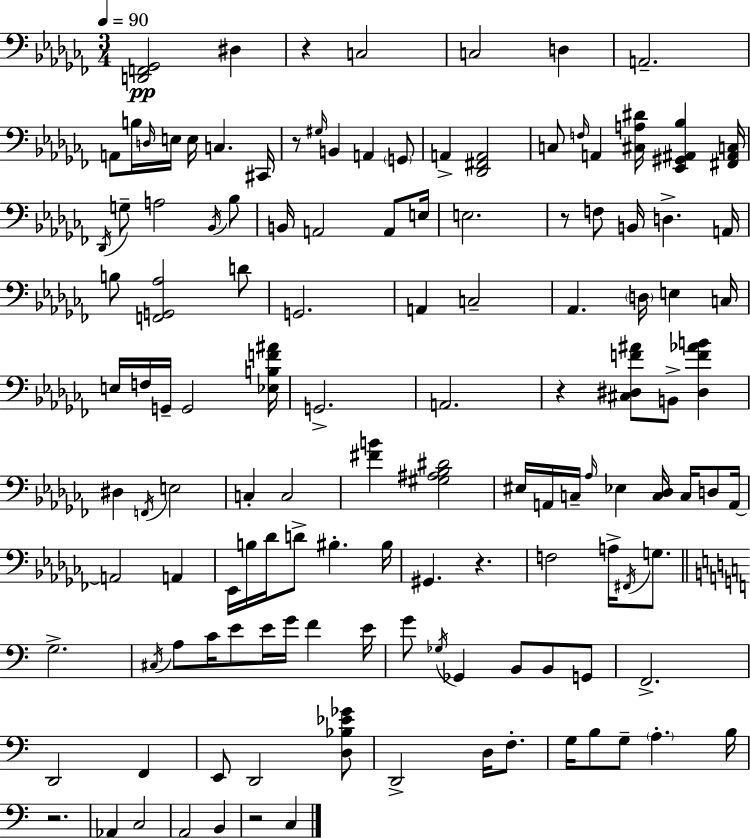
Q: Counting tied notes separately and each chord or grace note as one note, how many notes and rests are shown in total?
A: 129